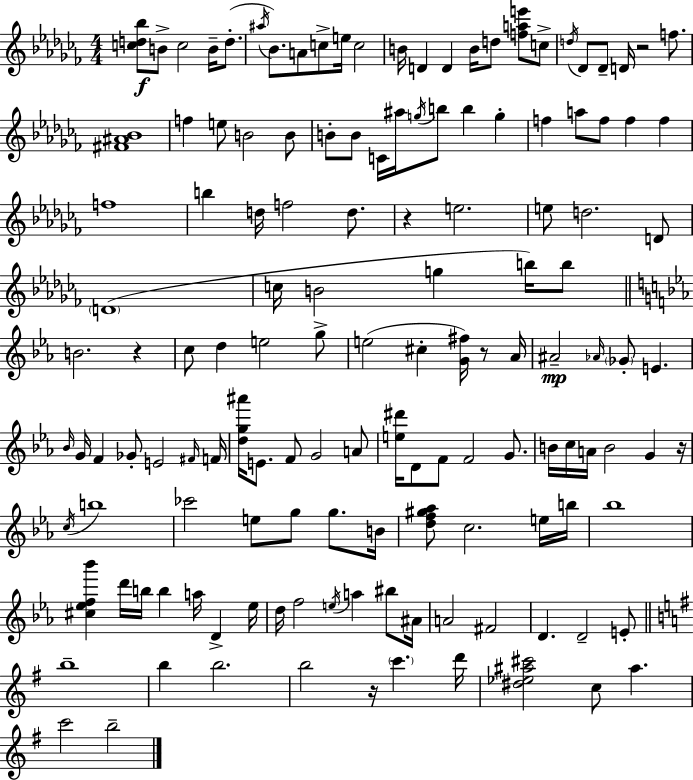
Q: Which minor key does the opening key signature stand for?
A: Ab minor